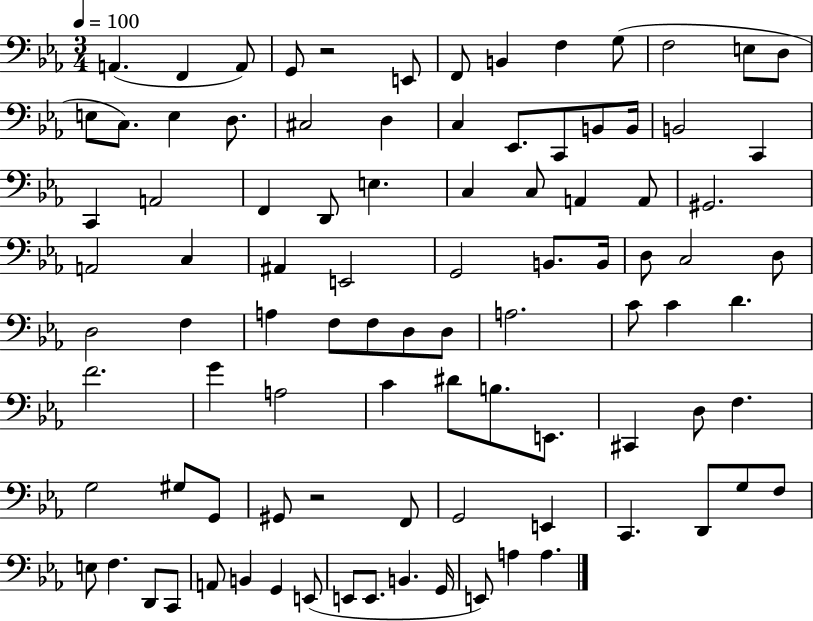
A2/q. F2/q A2/e G2/e R/h E2/e F2/e B2/q F3/q G3/e F3/h E3/e D3/e E3/e C3/e. E3/q D3/e. C#3/h D3/q C3/q Eb2/e. C2/e B2/e B2/s B2/h C2/q C2/q A2/h F2/q D2/e E3/q. C3/q C3/e A2/q A2/e G#2/h. A2/h C3/q A#2/q E2/h G2/h B2/e. B2/s D3/e C3/h D3/e D3/h F3/q A3/q F3/e F3/e D3/e D3/e A3/h. C4/e C4/q D4/q. F4/h. G4/q A3/h C4/q D#4/e B3/e. E2/e. C#2/q D3/e F3/q. G3/h G#3/e G2/e G#2/e R/h F2/e G2/h E2/q C2/q. D2/e G3/e F3/e E3/e F3/q. D2/e C2/e A2/e B2/q G2/q E2/e E2/e E2/e. B2/q. G2/s E2/e A3/q A3/q.